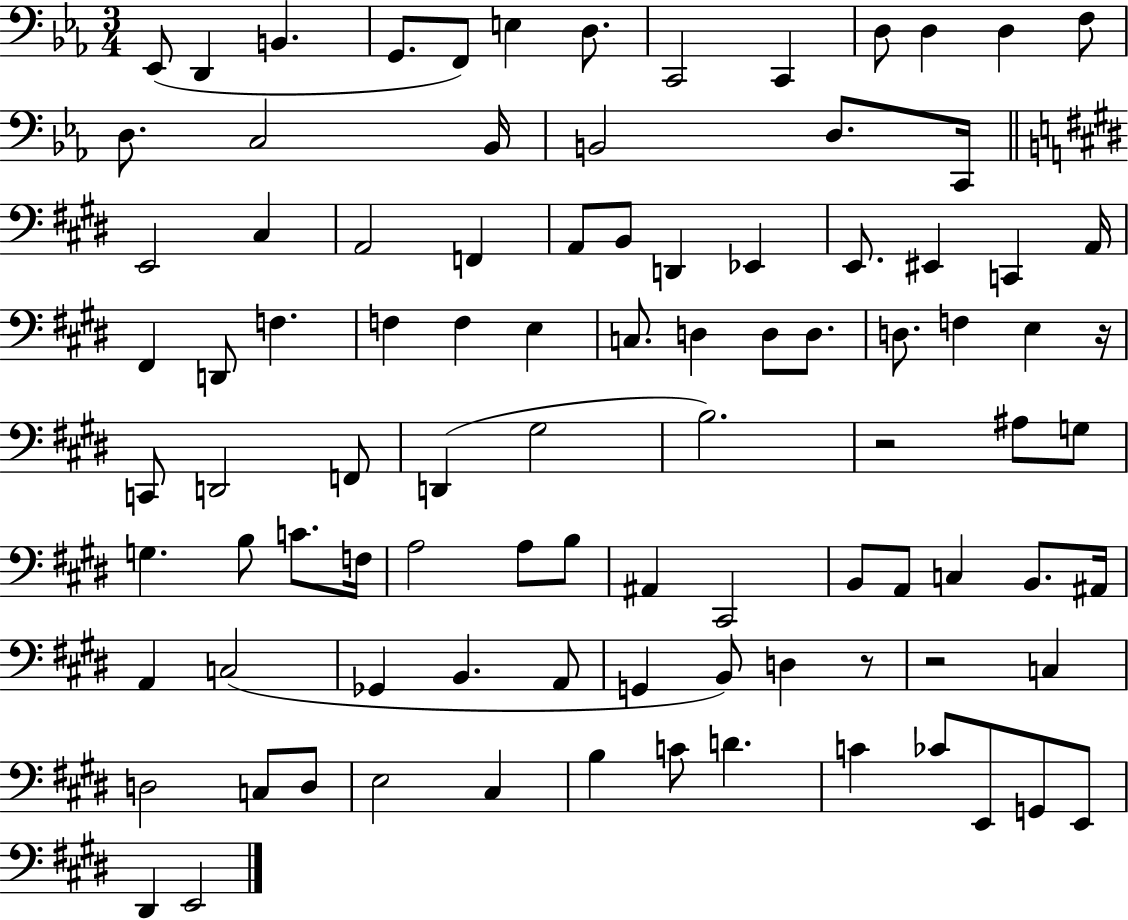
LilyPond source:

{
  \clef bass
  \numericTimeSignature
  \time 3/4
  \key ees \major
  ees,8( d,4 b,4. | g,8. f,8) e4 d8. | c,2 c,4 | d8 d4 d4 f8 | \break d8. c2 bes,16 | b,2 d8. c,16 | \bar "||" \break \key e \major e,2 cis4 | a,2 f,4 | a,8 b,8 d,4 ees,4 | e,8. eis,4 c,4 a,16 | \break fis,4 d,8 f4. | f4 f4 e4 | c8. d4 d8 d8. | d8. f4 e4 r16 | \break c,8 d,2 f,8 | d,4( gis2 | b2.) | r2 ais8 g8 | \break g4. b8 c'8. f16 | a2 a8 b8 | ais,4 cis,2 | b,8 a,8 c4 b,8. ais,16 | \break a,4 c2( | ges,4 b,4. a,8 | g,4 b,8) d4 r8 | r2 c4 | \break d2 c8 d8 | e2 cis4 | b4 c'8 d'4. | c'4 ces'8 e,8 g,8 e,8 | \break dis,4 e,2 | \bar "|."
}